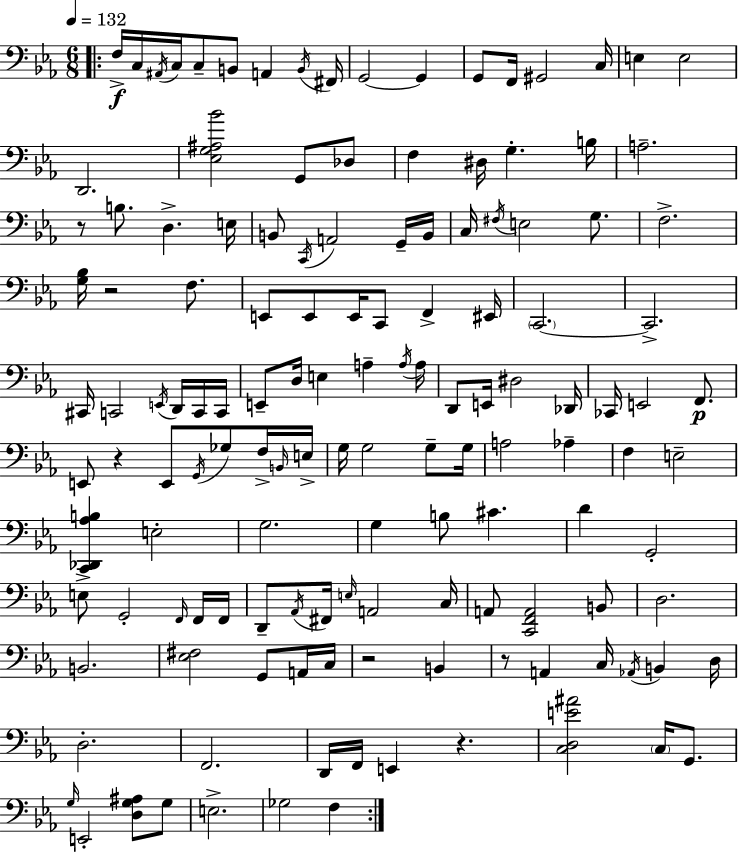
{
  \clef bass
  \numericTimeSignature
  \time 6/8
  \key ees \major
  \tempo 4 = 132
  \repeat volta 2 { \bar ".|:" f16->\f c16 \acciaccatura { ais,16 } c16 c8-- b,8 a,4 \acciaccatura { b,16 } fis,16 | g,2~ g,4 | g,8 f,16 gis,2 c16 | e4 e2 | \break d,2. | <ees g ais bes'>2 g,8 des8 | f4 dis16 g4.-. b16 | a2.-- | \break r8 b8. d4.-> e16 | b,8 \acciaccatura { c,16 } a,2 g,16-- b,16 | c16 \acciaccatura { fis16 } e2 g8. | f2.-> | \break <g bes>16 r2 f8. | e,8 e,8 e,16 c,8 f,4-> eis,16 | \parenthesize c,2.~ | c,2.-> | \break cis,16 c,2 \acciaccatura { e,16 } d,16 c,16 c,16 | e,8-- d16 e4 a4-- \acciaccatura { a16 } a16 | d,8 e,16 dis2 des,16 | ces,16 e,2 f,8.\p | \break e,8 r4 e,8 \acciaccatura { g,16 } ges8 f16-> \grace { b,16 } e16-> | g16 g2 g8-- g16 | a2 aes4-- | f4 e2-- | \break <c, des, aes b>4 e2-. | g2. | g4 b8 cis'4. | d'4 g,2-. | \break e8-> g,2-. \grace { f,16 } f,16 f,16 | d,8-- \acciaccatura { aes,16 } fis,16 \grace { e16 } a,2 c16 | a,8 <c, f, a,>2 b,8 | d2. | \break b,2. | <ees fis>2 g,8 a,16 c16 | r2 b,4 | r8 a,4 c16 \acciaccatura { aes,16 } b,4 d16 | \break d2.-. | f,2. | d,16 f,16 e,4 r4. | <c d e' ais'>2 \parenthesize c16 g,8. | \break \grace { g16 } e,2-. <d g ais>8 g8 | e2.-> | ges2 f4 | }
}